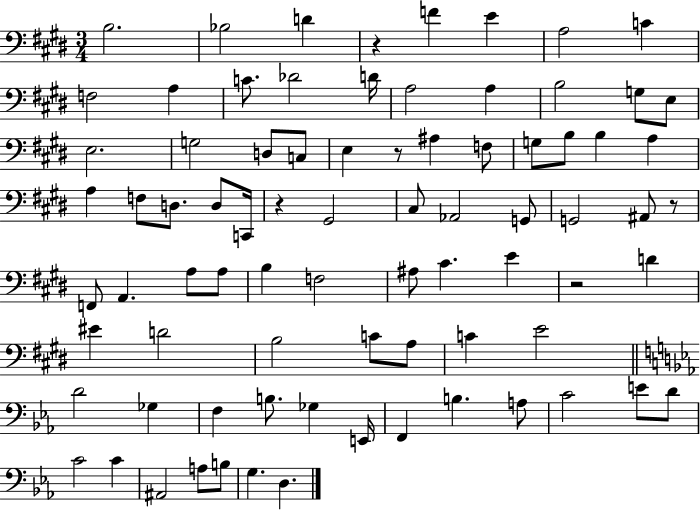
X:1
T:
M:3/4
L:1/8
K:E clef=bass
B,6 | _B,4 =D2 | z2 =F2 E2 | A,4 =C2 |
=F,4 A,2 | =C3/2 _D4 =D/2 | A,4 A,2 | B,4 =G, E, |
E,6 | =G,4 =D, =C, | E,2 z ^A,2 =F, | =G, B, B,2 A,2 |
A,2 =F, =D,3/2 =D, =C,,/2 | z2 G,,4 | C, _A,,4 =G,, | =G,,4 ^A,, z |
=F,, A,,3 A, A, | B,2 =F,4 | ^A, C3 E2 | z4 =D2 |
^E2 =D4 | B,4 =C A, | =C2 E4 ||
K:Cm clef=bass
D4 _G,2 | F,2 =B,3/2 _G,2 =E,,/2 | F,,2 =B,3 =A, | C4 =E D |
C4 C2 | ^A,,4 =A, =B, | G,3 D,3 |]